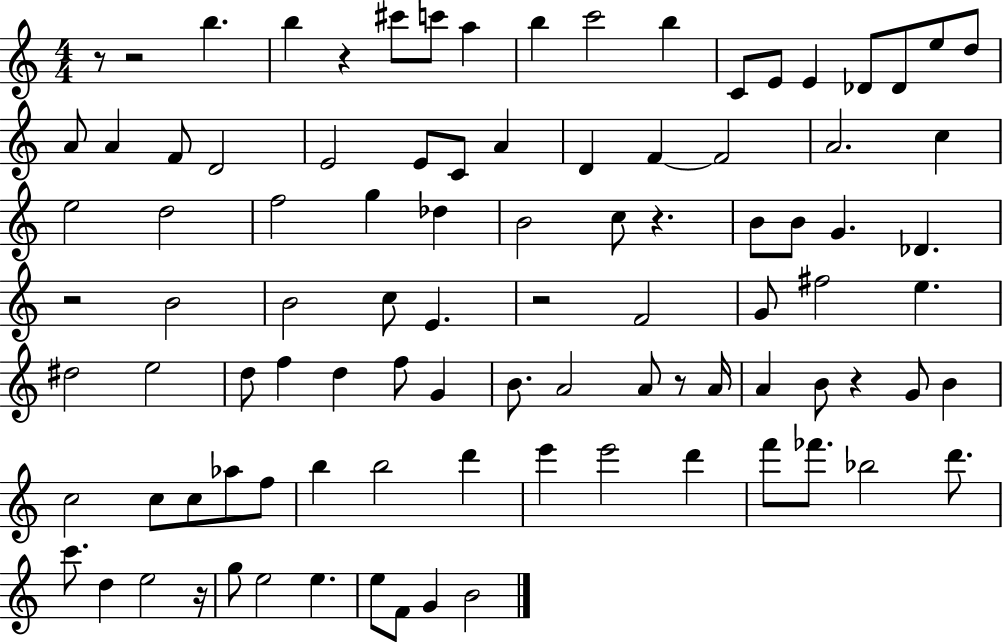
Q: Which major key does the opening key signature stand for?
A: C major